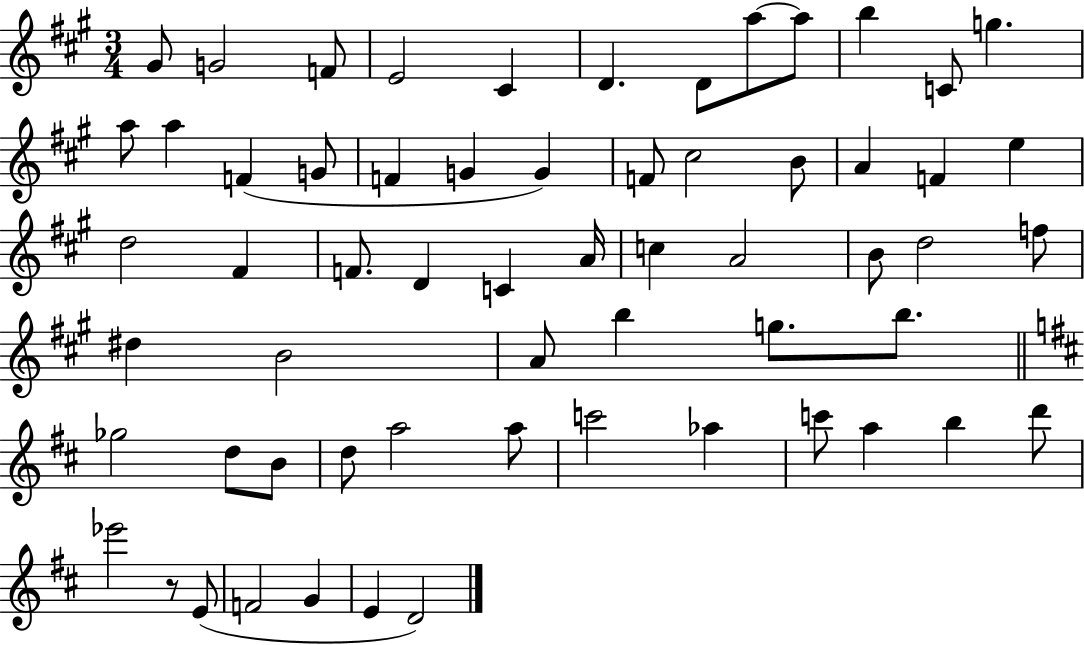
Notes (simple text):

G#4/e G4/h F4/e E4/h C#4/q D4/q. D4/e A5/e A5/e B5/q C4/e G5/q. A5/e A5/q F4/q G4/e F4/q G4/q G4/q F4/e C#5/h B4/e A4/q F4/q E5/q D5/h F#4/q F4/e. D4/q C4/q A4/s C5/q A4/h B4/e D5/h F5/e D#5/q B4/h A4/e B5/q G5/e. B5/e. Gb5/h D5/e B4/e D5/e A5/h A5/e C6/h Ab5/q C6/e A5/q B5/q D6/e Eb6/h R/e E4/e F4/h G4/q E4/q D4/h